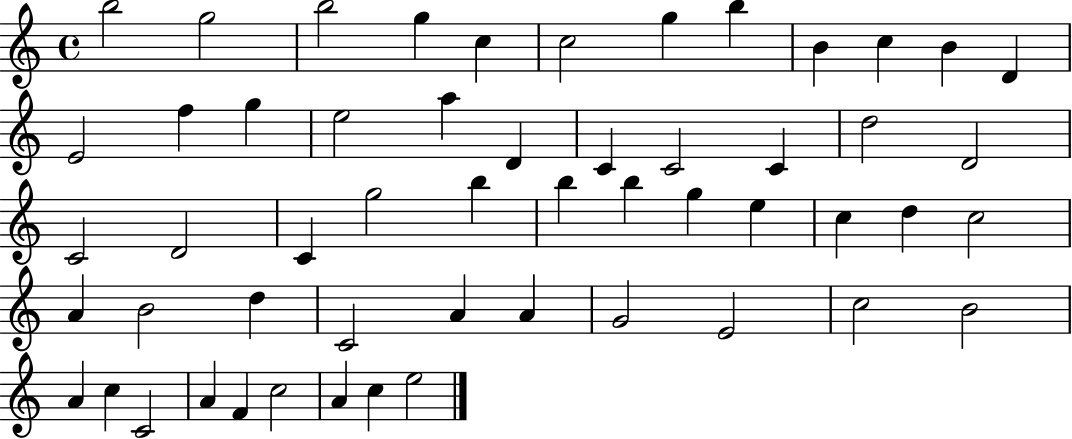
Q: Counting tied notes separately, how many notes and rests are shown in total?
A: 54